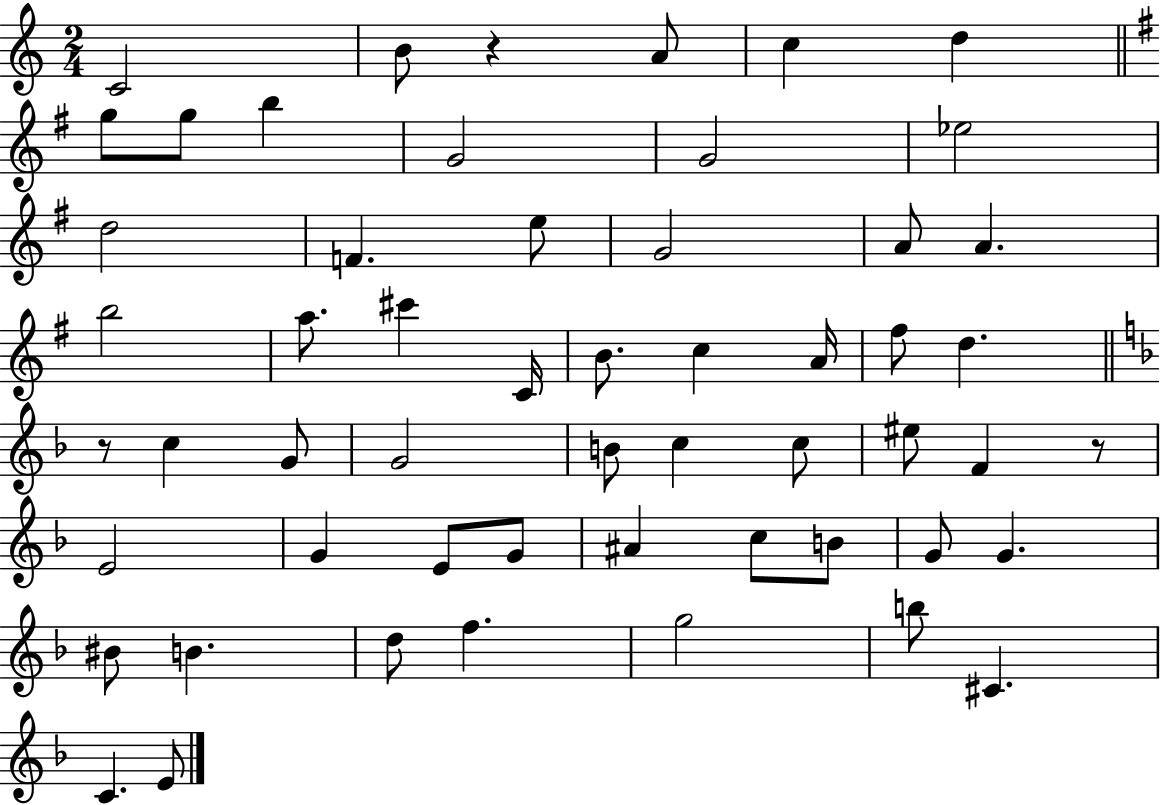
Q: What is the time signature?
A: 2/4